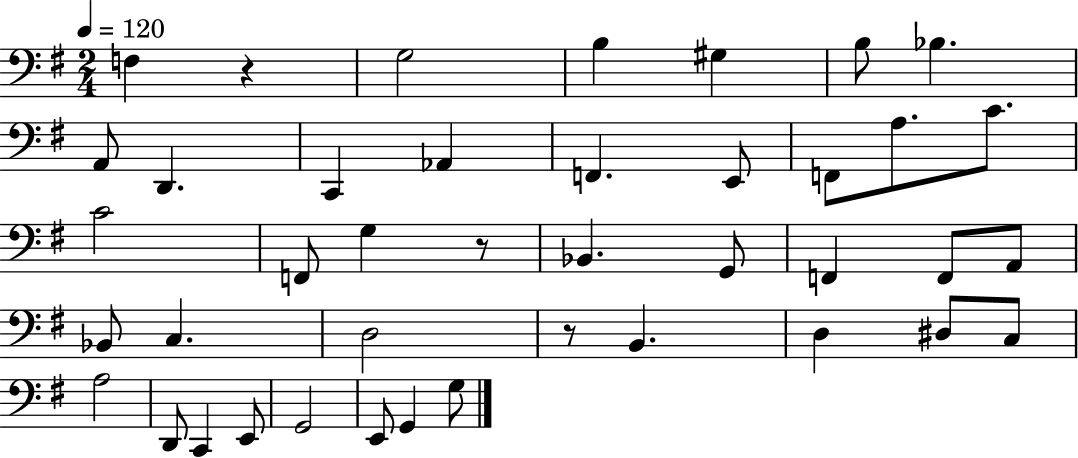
F3/q R/q G3/h B3/q G#3/q B3/e Bb3/q. A2/e D2/q. C2/q Ab2/q F2/q. E2/e F2/e A3/e. C4/e. C4/h F2/e G3/q R/e Bb2/q. G2/e F2/q F2/e A2/e Bb2/e C3/q. D3/h R/e B2/q. D3/q D#3/e C3/e A3/h D2/e C2/q E2/e G2/h E2/e G2/q G3/e